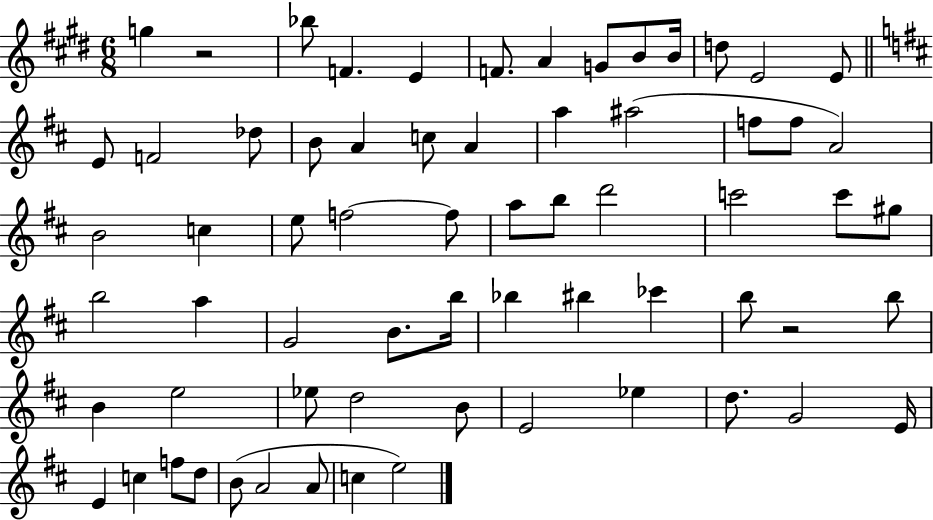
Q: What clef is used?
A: treble